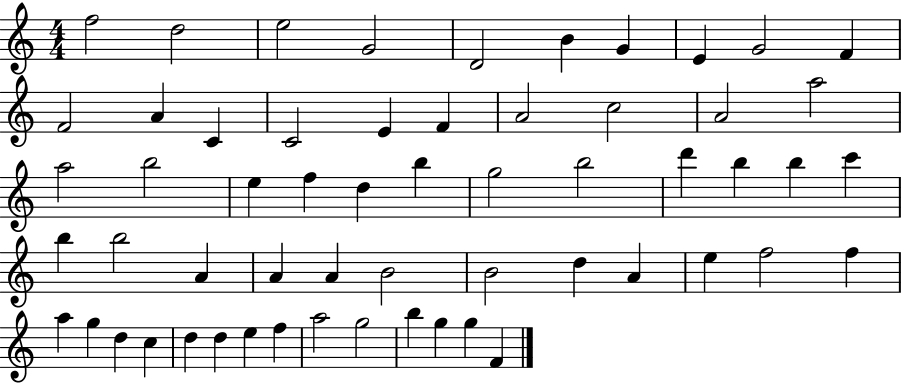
F5/h D5/h E5/h G4/h D4/h B4/q G4/q E4/q G4/h F4/q F4/h A4/q C4/q C4/h E4/q F4/q A4/h C5/h A4/h A5/h A5/h B5/h E5/q F5/q D5/q B5/q G5/h B5/h D6/q B5/q B5/q C6/q B5/q B5/h A4/q A4/q A4/q B4/h B4/h D5/q A4/q E5/q F5/h F5/q A5/q G5/q D5/q C5/q D5/q D5/q E5/q F5/q A5/h G5/h B5/q G5/q G5/q F4/q